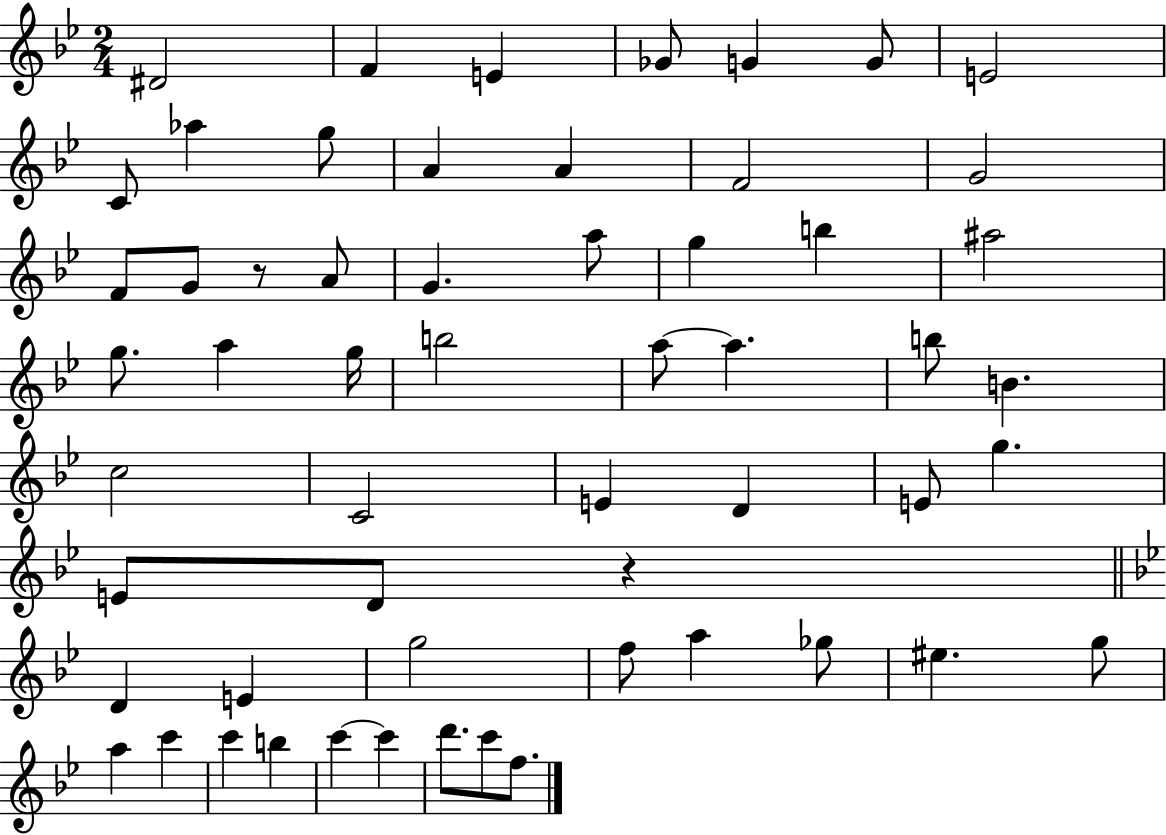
{
  \clef treble
  \numericTimeSignature
  \time 2/4
  \key bes \major
  dis'2 | f'4 e'4 | ges'8 g'4 g'8 | e'2 | \break c'8 aes''4 g''8 | a'4 a'4 | f'2 | g'2 | \break f'8 g'8 r8 a'8 | g'4. a''8 | g''4 b''4 | ais''2 | \break g''8. a''4 g''16 | b''2 | a''8~ a''4. | b''8 b'4. | \break c''2 | c'2 | e'4 d'4 | e'8 g''4. | \break e'8 d'8 r4 | \bar "||" \break \key g \minor d'4 e'4 | g''2 | f''8 a''4 ges''8 | eis''4. g''8 | \break a''4 c'''4 | c'''4 b''4 | c'''4~ c'''4 | d'''8. c'''8 f''8. | \break \bar "|."
}